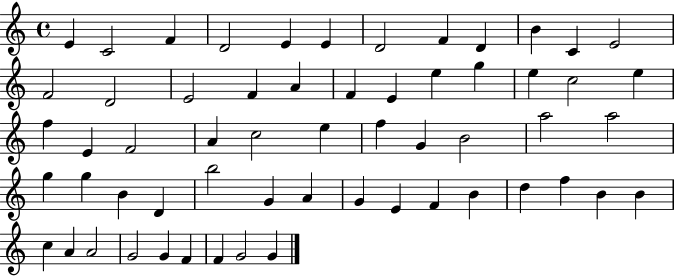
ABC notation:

X:1
T:
M:C
L:1/8
K:C
E2 C4 F2 | D4 E2 E2 | D4 F2 D2 | B2 C2 E4 |
F4 D4 | E4 F2 A2 | F2 E2 e2 g2 | e2 c4 e2 |
f2 E2 F4 | A2 c4 e2 | f2 G2 B4 | a4 a4 |
g2 g2 B2 D2 | b4 G2 A2 | G2 E2 F2 B2 | d2 f2 B2 B2 |
c2 A2 A4 | G4 G2 F2 | F2 G4 G2 |]